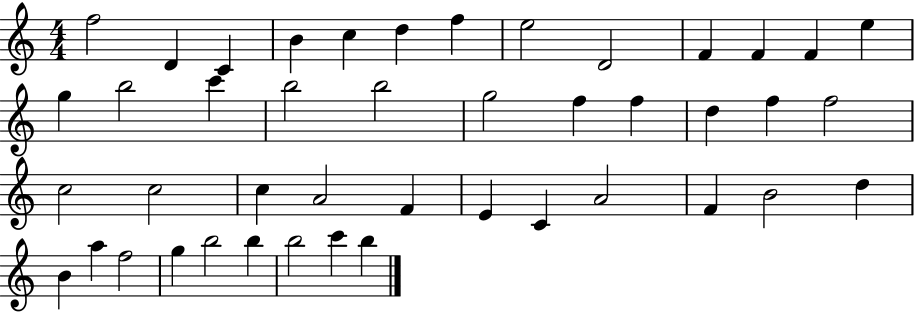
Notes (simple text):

F5/h D4/q C4/q B4/q C5/q D5/q F5/q E5/h D4/h F4/q F4/q F4/q E5/q G5/q B5/h C6/q B5/h B5/h G5/h F5/q F5/q D5/q F5/q F5/h C5/h C5/h C5/q A4/h F4/q E4/q C4/q A4/h F4/q B4/h D5/q B4/q A5/q F5/h G5/q B5/h B5/q B5/h C6/q B5/q